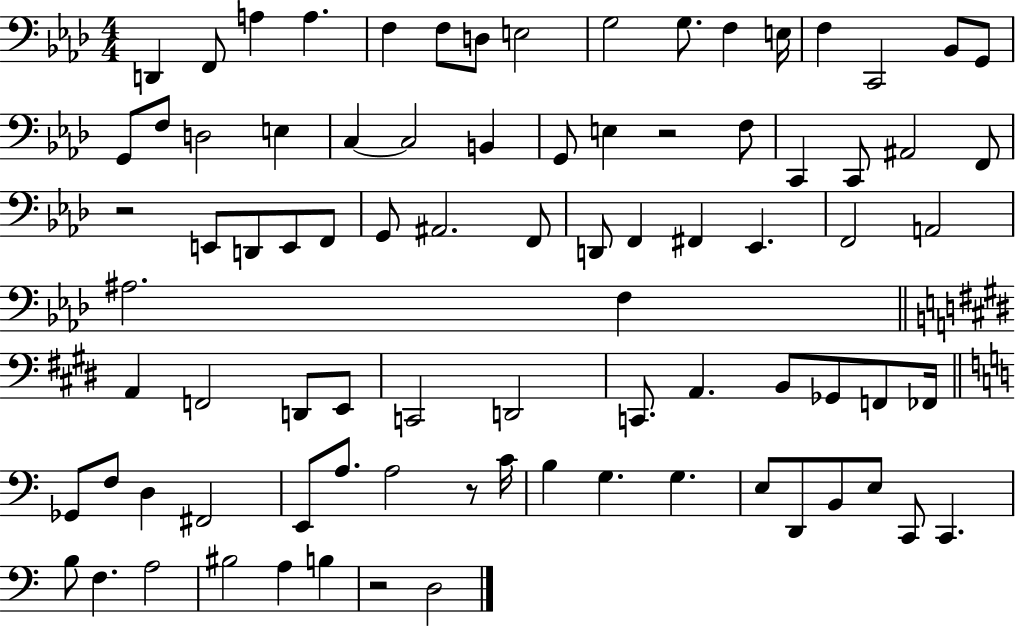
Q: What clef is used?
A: bass